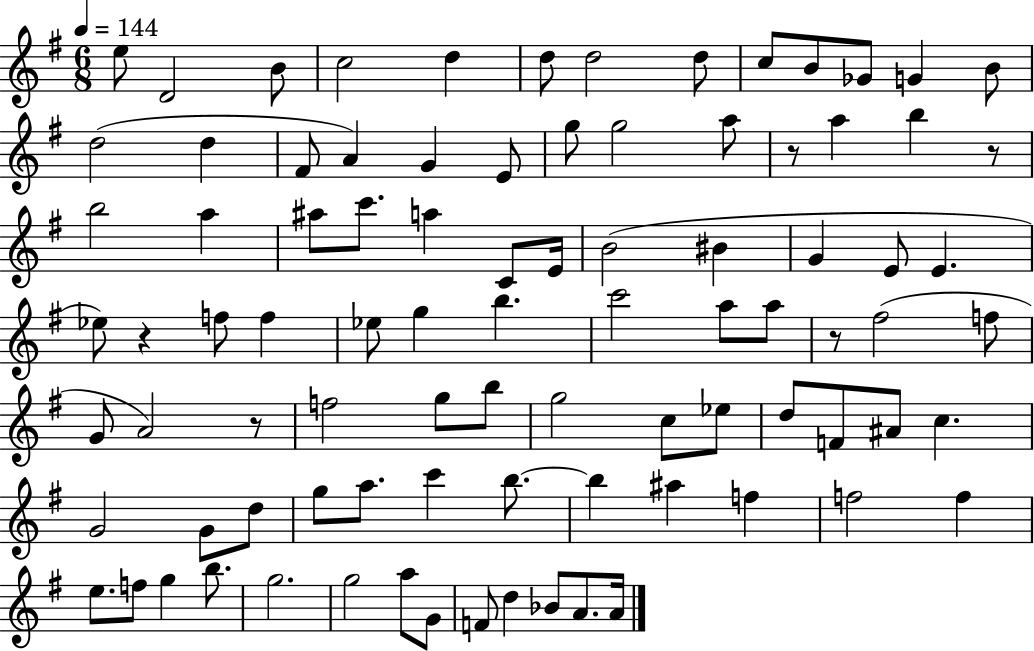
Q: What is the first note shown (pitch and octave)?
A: E5